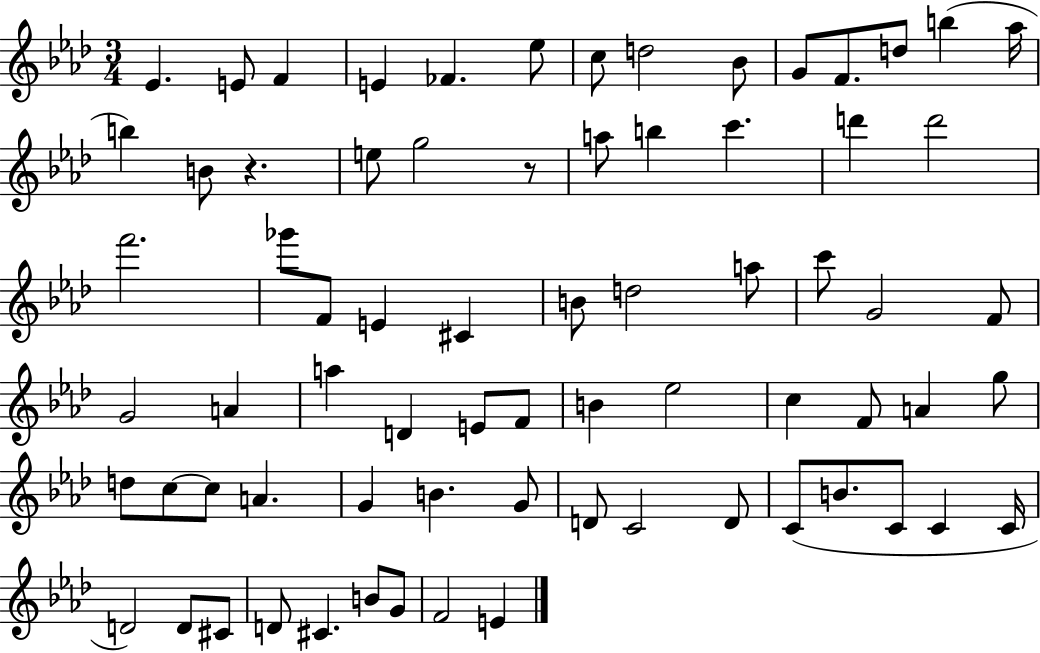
X:1
T:
M:3/4
L:1/8
K:Ab
E3 =E F2 | =E2 _F3 _e | c =d4 B | G F3/2 =d (=b2 a/2 |
=b2) =B z3 | =e g4 z | =a =b2 c'3 | =d'2 =d'4 |
f'6 | _g' F =E2 ^C2 | =B =d4 =a | c' G4 F |
G4 =A2 | =a2 =D2 =E F | =B2 e4 | c2 F =A2 g |
=d c- c =A3 | G2 =B3 G | =D C4 =D | (C =B3/2 C C2 C/2 |
=D4) =D ^C | =D ^C3 =B G | F4 =E2 |]